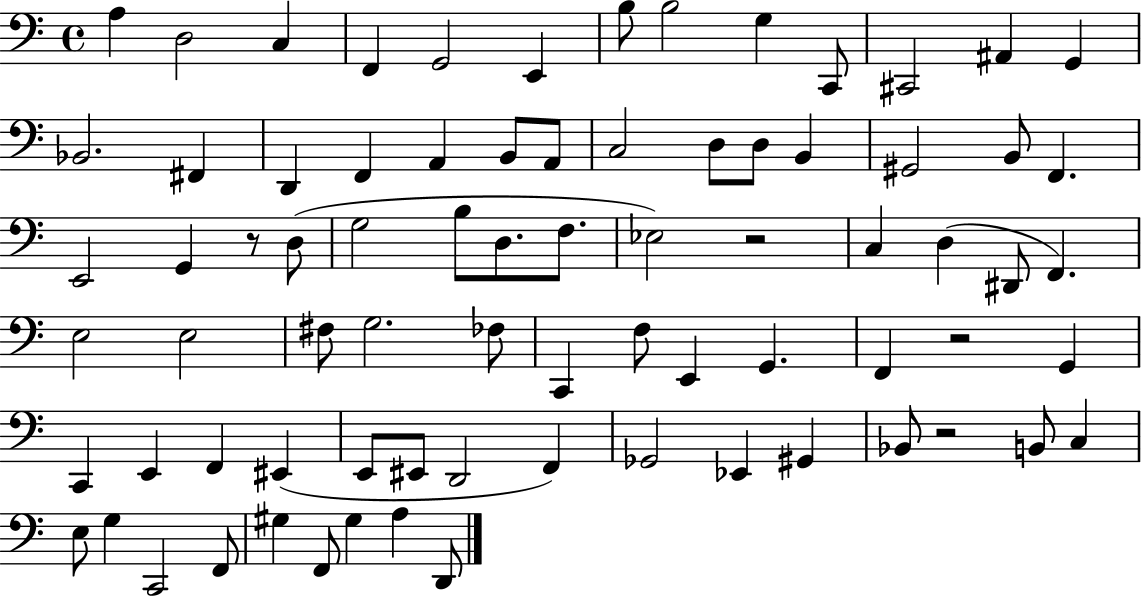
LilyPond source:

{
  \clef bass
  \time 4/4
  \defaultTimeSignature
  \key c \major
  a4 d2 c4 | f,4 g,2 e,4 | b8 b2 g4 c,8 | cis,2 ais,4 g,4 | \break bes,2. fis,4 | d,4 f,4 a,4 b,8 a,8 | c2 d8 d8 b,4 | gis,2 b,8 f,4. | \break e,2 g,4 r8 d8( | g2 b8 d8. f8. | ees2) r2 | c4 d4( dis,8 f,4.) | \break e2 e2 | fis8 g2. fes8 | c,4 f8 e,4 g,4. | f,4 r2 g,4 | \break c,4 e,4 f,4 eis,4( | e,8 eis,8 d,2 f,4) | ges,2 ees,4 gis,4 | bes,8 r2 b,8 c4 | \break e8 g4 c,2 f,8 | gis4 f,8 gis4 a4 d,8 | \bar "|."
}